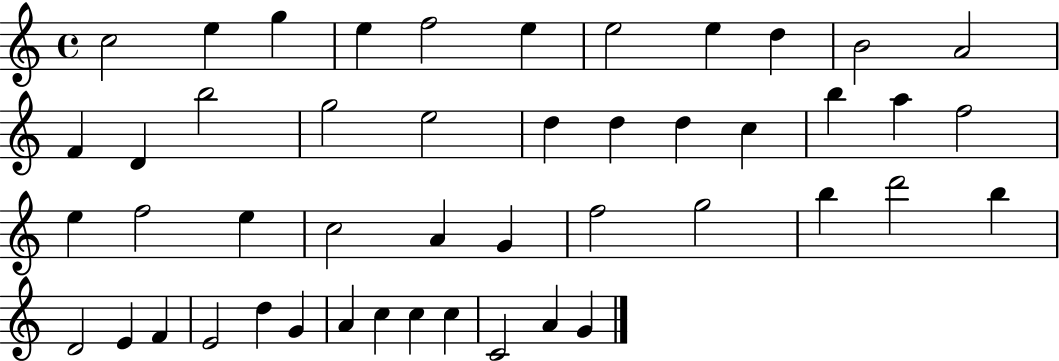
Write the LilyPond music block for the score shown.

{
  \clef treble
  \time 4/4
  \defaultTimeSignature
  \key c \major
  c''2 e''4 g''4 | e''4 f''2 e''4 | e''2 e''4 d''4 | b'2 a'2 | \break f'4 d'4 b''2 | g''2 e''2 | d''4 d''4 d''4 c''4 | b''4 a''4 f''2 | \break e''4 f''2 e''4 | c''2 a'4 g'4 | f''2 g''2 | b''4 d'''2 b''4 | \break d'2 e'4 f'4 | e'2 d''4 g'4 | a'4 c''4 c''4 c''4 | c'2 a'4 g'4 | \break \bar "|."
}